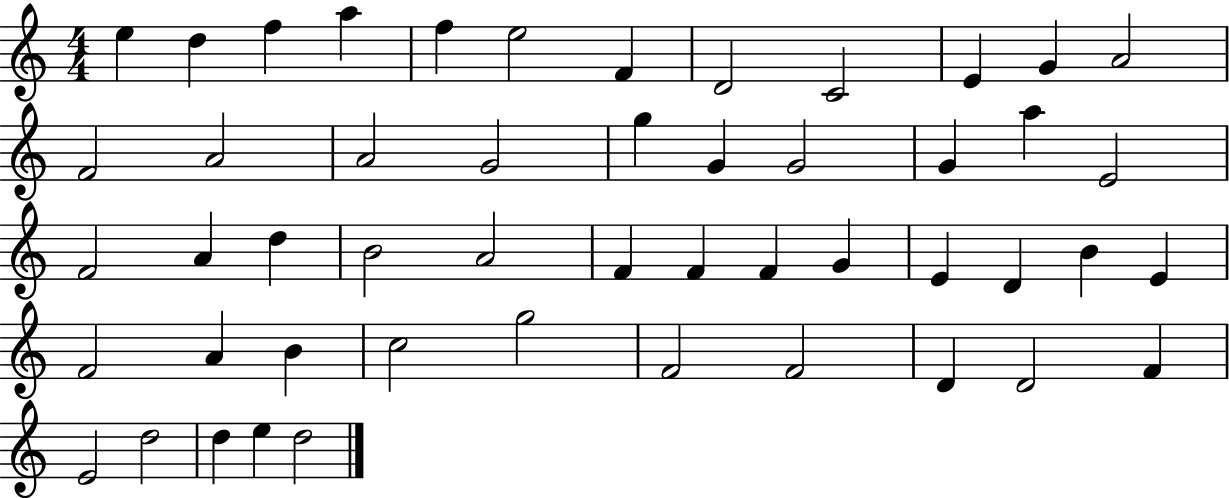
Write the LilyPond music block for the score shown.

{
  \clef treble
  \numericTimeSignature
  \time 4/4
  \key c \major
  e''4 d''4 f''4 a''4 | f''4 e''2 f'4 | d'2 c'2 | e'4 g'4 a'2 | \break f'2 a'2 | a'2 g'2 | g''4 g'4 g'2 | g'4 a''4 e'2 | \break f'2 a'4 d''4 | b'2 a'2 | f'4 f'4 f'4 g'4 | e'4 d'4 b'4 e'4 | \break f'2 a'4 b'4 | c''2 g''2 | f'2 f'2 | d'4 d'2 f'4 | \break e'2 d''2 | d''4 e''4 d''2 | \bar "|."
}